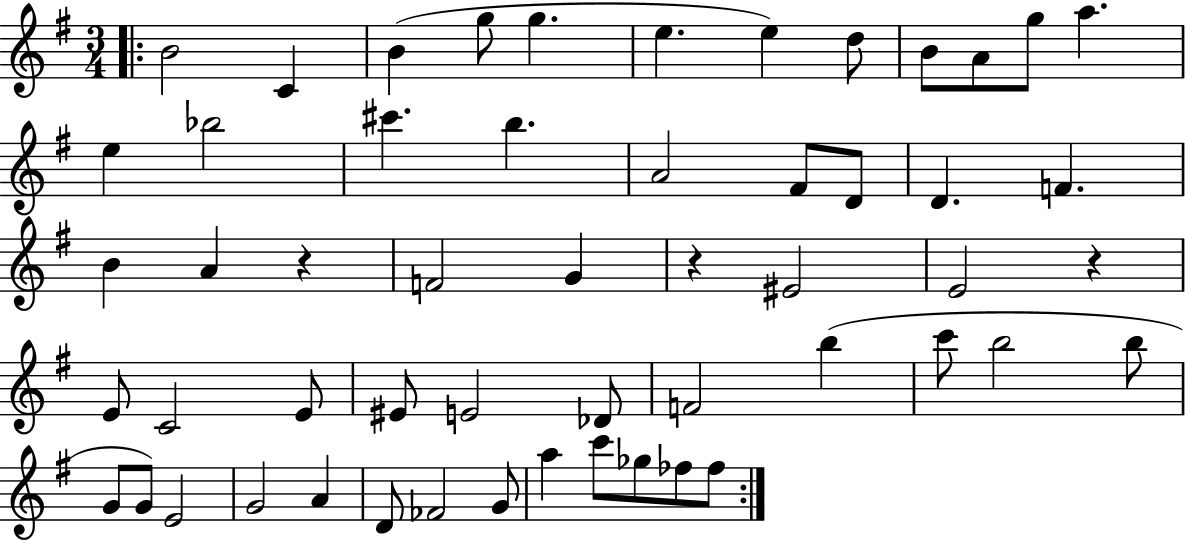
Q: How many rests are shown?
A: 3